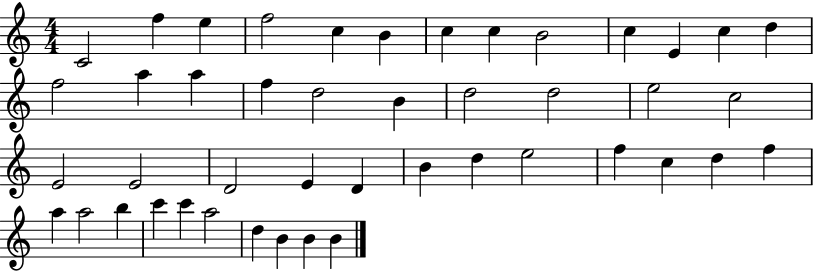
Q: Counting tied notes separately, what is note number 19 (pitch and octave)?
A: B4